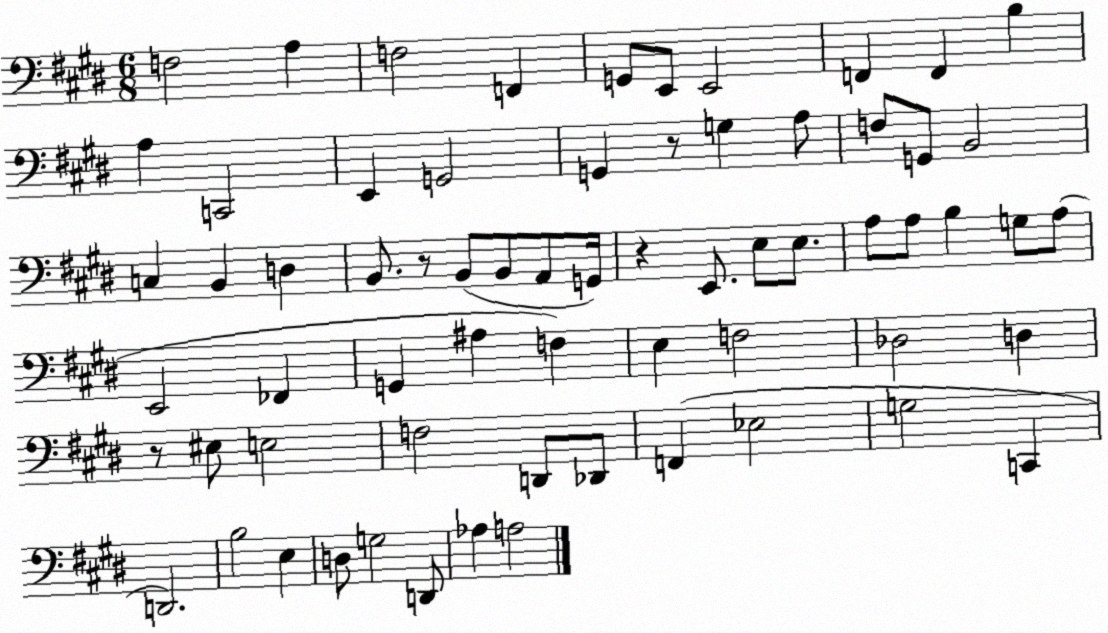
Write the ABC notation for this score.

X:1
T:
M:6/8
L:1/8
K:E clef=bass
=F,4 A,2 | =F,4 =F,,2 | =G,, E,, E,,4 | =F,,2 =F,,2 B,2 |
A,2 =C,,4 | E,,2 =G,,4 | =G,,2 z =G,2 A, | =F, =G,, B,,4 |
=C,2 B,,2 =D,2 | B,,3/2 z (B,, B,, A,, =G,,/2) | z2 E,,3/2 E, E,3/2 | A, A, B,2 =G, (A, |
E,,4 _F,,2 | =G,,2 ^A,2 =F,2) | E,2 =F,4 | _D,4 =D,2 |
z ^E, =E,4 | =F,4 =D,, _D,, | (=F,,2 _E,4 | =G,4 =C,,2 |
=D,,6) | B,4 E,2 | =D, =G,4 =D,, | _A,2 =A,4 |]